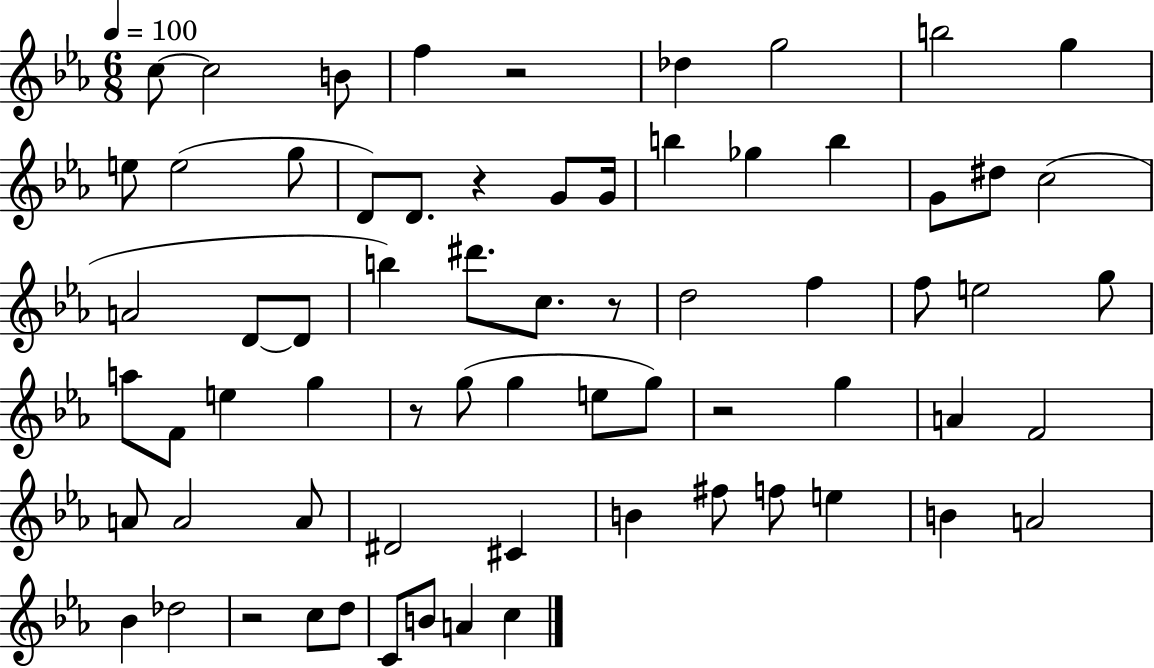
C5/e C5/h B4/e F5/q R/h Db5/q G5/h B5/h G5/q E5/e E5/h G5/e D4/e D4/e. R/q G4/e G4/s B5/q Gb5/q B5/q G4/e D#5/e C5/h A4/h D4/e D4/e B5/q D#6/e. C5/e. R/e D5/h F5/q F5/e E5/h G5/e A5/e F4/e E5/q G5/q R/e G5/e G5/q E5/e G5/e R/h G5/q A4/q F4/h A4/e A4/h A4/e D#4/h C#4/q B4/q F#5/e F5/e E5/q B4/q A4/h Bb4/q Db5/h R/h C5/e D5/e C4/e B4/e A4/q C5/q